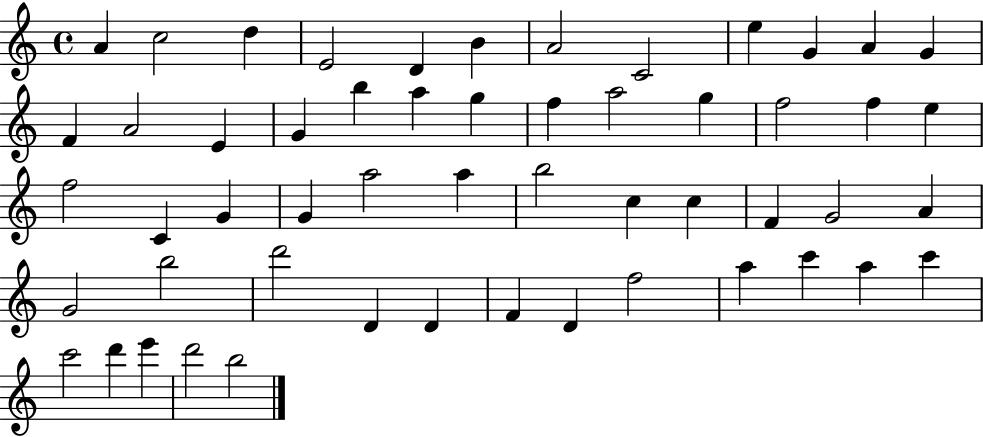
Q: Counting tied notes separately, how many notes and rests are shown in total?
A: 54